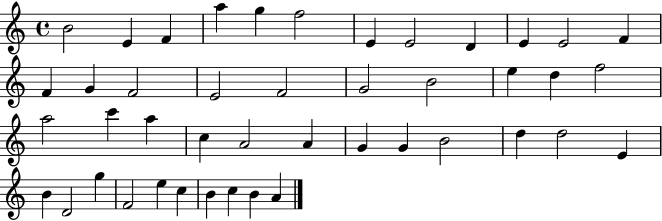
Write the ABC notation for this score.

X:1
T:
M:C
L:1/8
K:C
B4 E2 F2 | a2 g2 f4 | E2 E4 D2 | E2 E4 F2 |
F2 G2 F4 | E4 F4 | G4 B4 | e2 d2 f4 |
a4 c'2 a2 | c2 A4 A2 | G2 G2 B4 | d2 d4 E2 |
B2 D4 g2 | F4 e2 c2 | B2 c2 B2 A2 |]